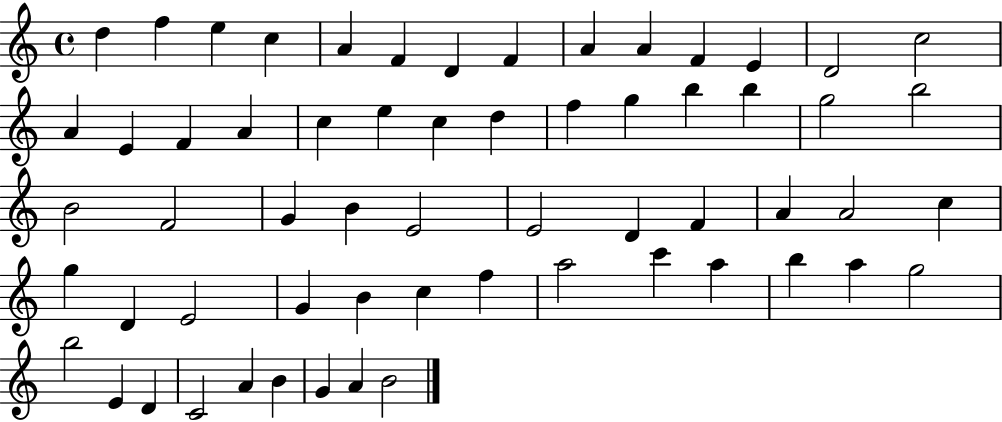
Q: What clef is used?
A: treble